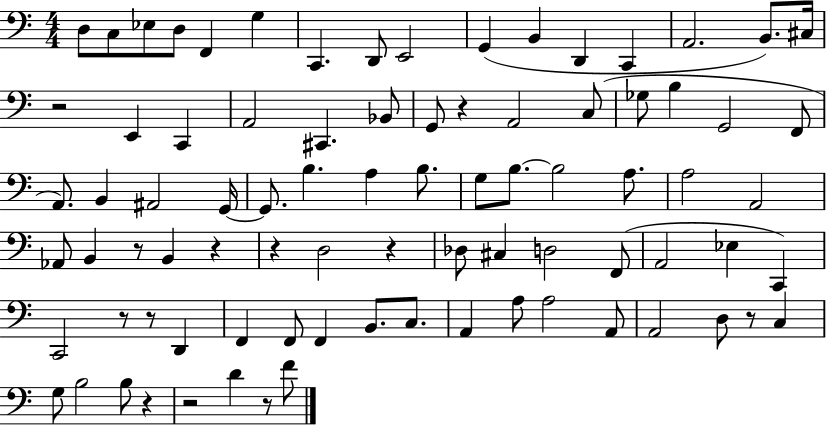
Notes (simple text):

D3/e C3/e Eb3/e D3/e F2/q G3/q C2/q. D2/e E2/h G2/q B2/q D2/q C2/q A2/h. B2/e. C#3/s R/h E2/q C2/q A2/h C#2/q. Bb2/e G2/e R/q A2/h C3/e Gb3/e B3/q G2/h F2/e A2/e. B2/q A#2/h G2/s G2/e. B3/q. A3/q B3/e. G3/e B3/e. B3/h A3/e. A3/h A2/h Ab2/e B2/q R/e B2/q R/q R/q D3/h R/q Db3/e C#3/q D3/h F2/e A2/h Eb3/q C2/q C2/h R/e R/e D2/q F2/q F2/e F2/q B2/e. C3/e. A2/q A3/e A3/h A2/e A2/h D3/e R/e C3/q G3/e B3/h B3/e R/q R/h D4/q R/e F4/e